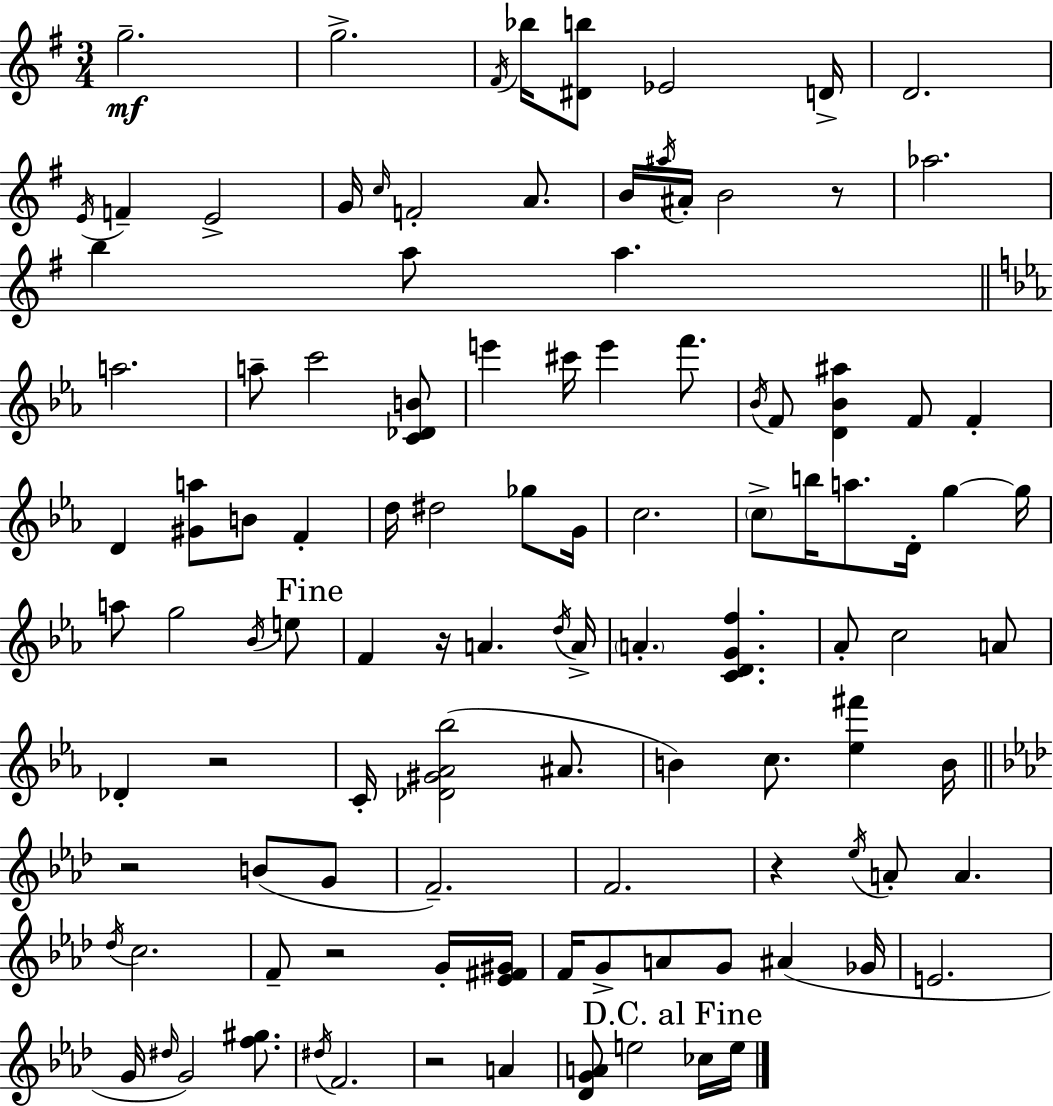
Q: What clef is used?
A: treble